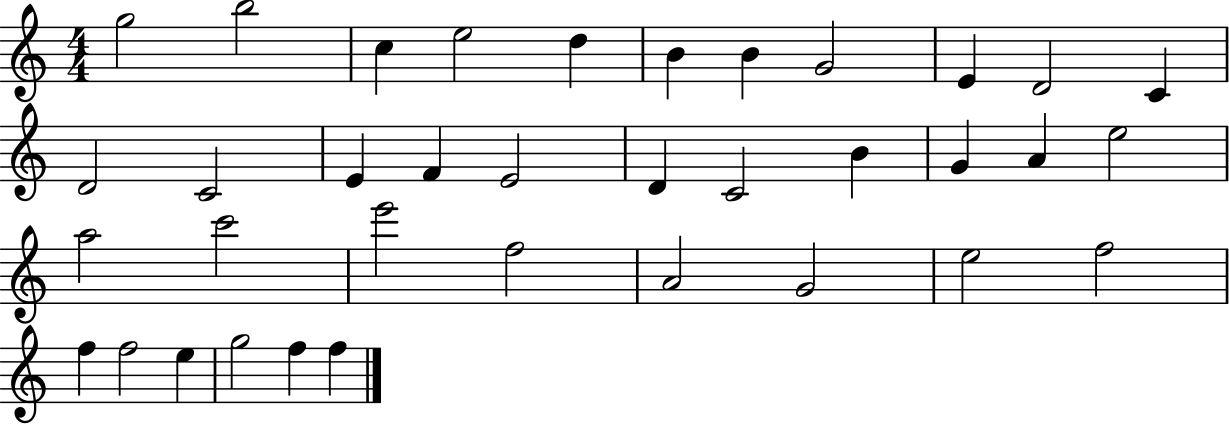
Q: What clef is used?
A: treble